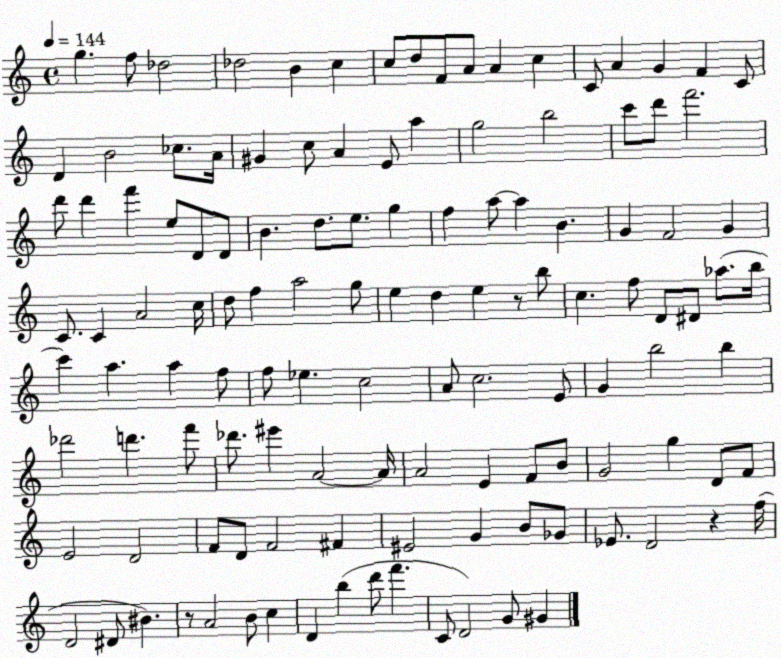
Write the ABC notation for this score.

X:1
T:
M:C
L:1/8
Q:1/4=144
K:C
g3 f _d4 | _d4 B2 c2 | c d F A A2 c2 | C A2 G2 F2 C |
D2 B4 _c3/2 A/2 | ^G2 c A2 E a2 | g4 b4 | c' d' f'6 |
d' d'2 f'2 e D D | B3 d3/2 e3/2 g2 | f2 a- a2 B3 | G2 F4 G2 |
C3/2 C2 A4 c/2 | d f2 a4 g | e2 d2 e2 z b | c3 f D ^D (_a3/2 b/2 |
c'2) a3 a2 f | f _e3 c4 | A c6 E | G2 b4 b2 |
_d'4 =d'3 f' | _d'3/2 ^e'2 A4- A/2 | A4 E2 F B | G4 g2 D F |
E4 D4 | F D F4 ^F2 | ^E4 G2 B _G | _E3/2 D4 z2 (f/2 |
D4 ^D ^B3) | z A4 B c2 | D2 (b2 d' f'3 | C D4) G ^G2 |]